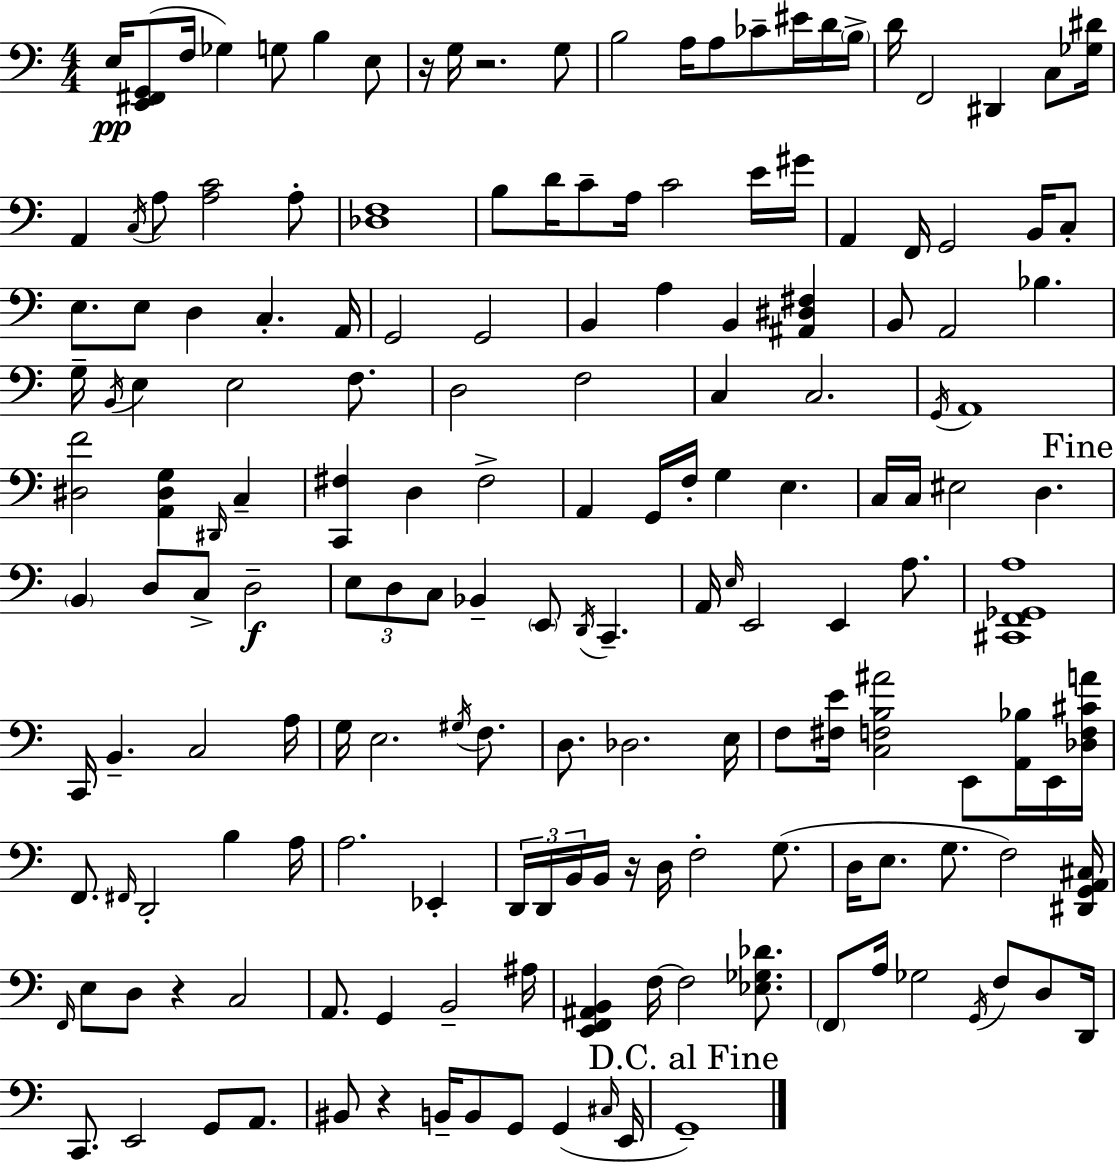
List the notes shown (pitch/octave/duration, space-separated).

E3/s [E2,F#2,G2]/e F3/s Gb3/q G3/e B3/q E3/e R/s G3/s R/h. G3/e B3/h A3/s A3/e Cb4/e E#4/s D4/s B3/s D4/s F2/h D#2/q C3/e [Gb3,D#4]/s A2/q {C3/s} A3/e [A3,C4]/h A3/e [Db3,F3]/w B3/e D4/s C4/e A3/s C4/h E4/s G#4/s A2/q F2/s G2/h B2/s C3/e E3/e. E3/e D3/q C3/q. A2/s G2/h G2/h B2/q A3/q B2/q [A#2,D#3,F#3]/q B2/e A2/h Bb3/q. G3/s {B2/s} E3/q E3/h F3/e. D3/h F3/h C3/q C3/h. {G2/s} A2/w [D#3,F4]/h [A2,D#3,G3]/q {D#2/s} C3/q [C2,F#3]/q D3/q F#3/h A2/q G2/s F3/s G3/q E3/q. C3/s C3/s E#3/h D3/q. B2/q D3/e C3/e D3/h 3(E3/e D3/e C3/e) Bb2/q E2/e {D2/s} C2/q. A2/s {E3/s} E2/h E2/q A3/e. [C#2,F2,Gb2,A3]/w C2/s B2/q. C3/h A3/s G3/s E3/h. {G#3/s} F3/e. D3/e. Db3/h. E3/s F3/e [F#3,E4]/s [C3,F3,B3,A#4]/h E2/e [A2,Bb3]/s E2/s [Db3,F3,C#4,A4]/s F2/e. {F#2/s} D2/h B3/q A3/s A3/h. Eb2/q 3(D2/s D2/s B2/s) B2/s R/s D3/s F3/h G3/e. D3/s E3/e. G3/e. F3/h [D#2,G2,A2,C#3]/s {F2/s} E3/e D3/e R/q C3/h A2/e. G2/q B2/h A#3/s [E2,F2,A#2,B2]/q F3/s F3/h [Eb3,Gb3,Db4]/e. F2/e A3/s Gb3/h {G2/s} F3/e D3/e D2/s C2/e. E2/h G2/e A2/e. B#2/e R/q B2/s B2/e G2/e G2/q {C#3/s} E2/s G2/w